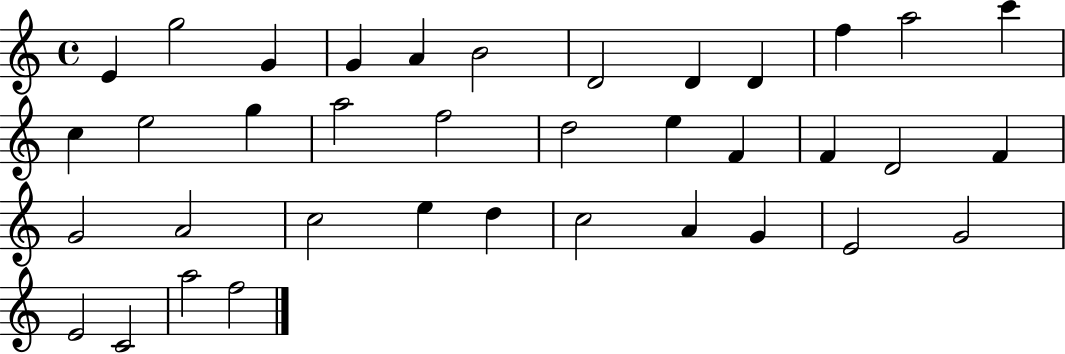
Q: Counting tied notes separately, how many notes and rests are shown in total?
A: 37